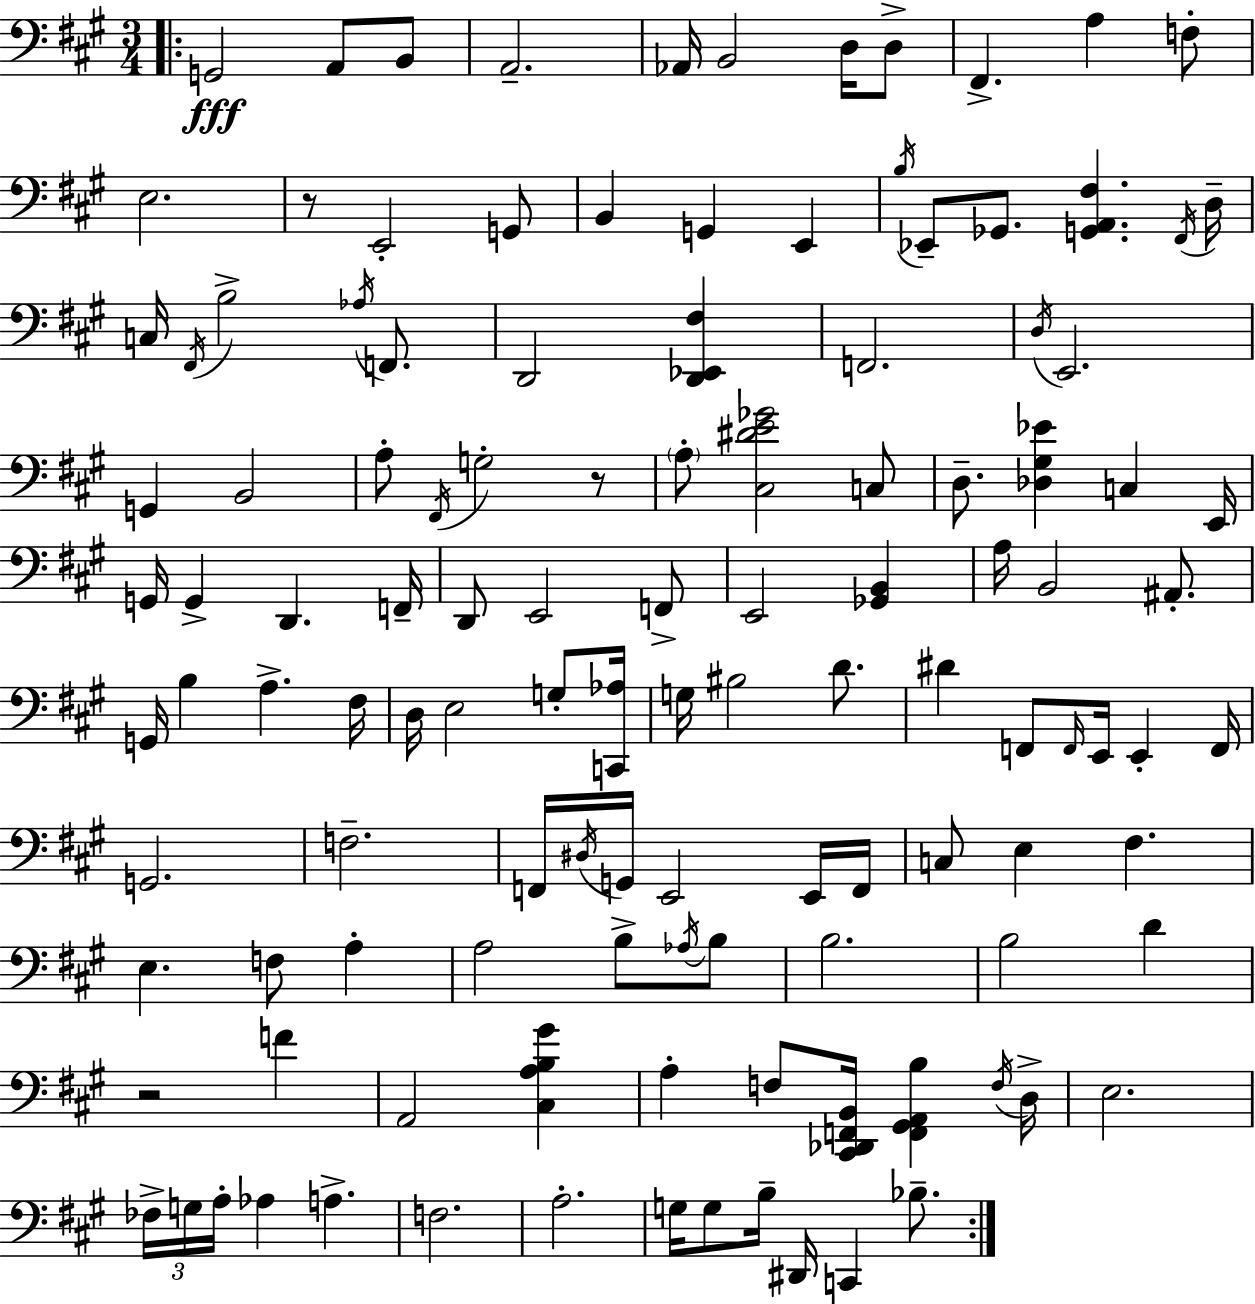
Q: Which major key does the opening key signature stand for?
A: A major